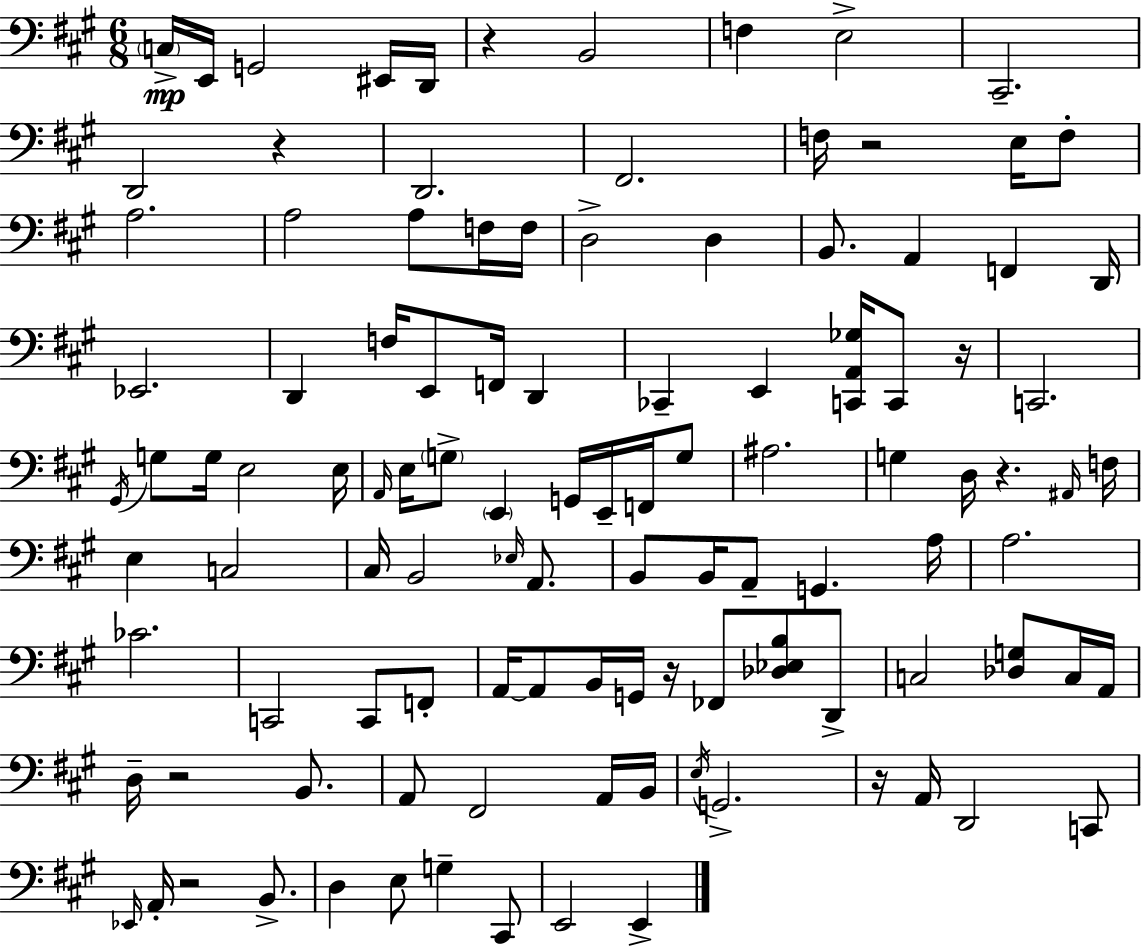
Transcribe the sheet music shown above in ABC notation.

X:1
T:
M:6/8
L:1/8
K:A clef=bass
!mp!!accent!=C,/2 E,,/2 =G,,4 ^E,,/2 D,,/2 | z2 B,,4 | =F,2 !accent!E,4 | !tenuto!C,,6 |
D,,4 z2 | D,,6 | F,,6 | =F,/2 z4 E,/2 .=F, |
A,6 | A,4 A, =F,/2 =F,/2 | !accent!D,4 D,2 | B,,3/2 A,,2 =F,,2 D,,/2 |
_E,,6 | D,,2 =F,/2 E,, =F,,/2 D,,2 | !tenuto!_C,,2 E,,2 [=C,,A,,_G,]/2 =C,, z/2 | =C,,6 |
{/G,,/2} =G, =G,/2 E,4 E,/2 | {A,,/2} E,/2 !accent!=G, E,,2 =G,,/2 !tenuto!E,,/2 =F,,/2 =G, | ^A,6 | =G,2 D,/2 z3 {^A,,/2} =F,/2 |
E,2 =C,4 | C,/2 B,,4 {_E,/2} A,,3/2 | B,, B,,/2 !tenuto!A,, =G,,3 A,/2 | A,6 |
_C6 | =C,,4 =C,, .=F,, | A,,/2- A,, B,,/2 =G,,/2 z/2 _F,, [_D,_E,B,] !accent!=D,, | =C,4 [_D,=G,] =C,/2 A,,/2 |
!tenuto!D,/2 z4 B,,3/2 | A,, F,,4 A,,/2 B,,/2 | {/E,/2} !accent!=G,,6 | z/2 A,,/2 D,,4 =C,, |
{_E,,/2} .A,,/2 z4 !accent!B,,3/2 | D,2 E, !tenuto!=G,2 C,, | E,,4 !accent!E,,2 |]